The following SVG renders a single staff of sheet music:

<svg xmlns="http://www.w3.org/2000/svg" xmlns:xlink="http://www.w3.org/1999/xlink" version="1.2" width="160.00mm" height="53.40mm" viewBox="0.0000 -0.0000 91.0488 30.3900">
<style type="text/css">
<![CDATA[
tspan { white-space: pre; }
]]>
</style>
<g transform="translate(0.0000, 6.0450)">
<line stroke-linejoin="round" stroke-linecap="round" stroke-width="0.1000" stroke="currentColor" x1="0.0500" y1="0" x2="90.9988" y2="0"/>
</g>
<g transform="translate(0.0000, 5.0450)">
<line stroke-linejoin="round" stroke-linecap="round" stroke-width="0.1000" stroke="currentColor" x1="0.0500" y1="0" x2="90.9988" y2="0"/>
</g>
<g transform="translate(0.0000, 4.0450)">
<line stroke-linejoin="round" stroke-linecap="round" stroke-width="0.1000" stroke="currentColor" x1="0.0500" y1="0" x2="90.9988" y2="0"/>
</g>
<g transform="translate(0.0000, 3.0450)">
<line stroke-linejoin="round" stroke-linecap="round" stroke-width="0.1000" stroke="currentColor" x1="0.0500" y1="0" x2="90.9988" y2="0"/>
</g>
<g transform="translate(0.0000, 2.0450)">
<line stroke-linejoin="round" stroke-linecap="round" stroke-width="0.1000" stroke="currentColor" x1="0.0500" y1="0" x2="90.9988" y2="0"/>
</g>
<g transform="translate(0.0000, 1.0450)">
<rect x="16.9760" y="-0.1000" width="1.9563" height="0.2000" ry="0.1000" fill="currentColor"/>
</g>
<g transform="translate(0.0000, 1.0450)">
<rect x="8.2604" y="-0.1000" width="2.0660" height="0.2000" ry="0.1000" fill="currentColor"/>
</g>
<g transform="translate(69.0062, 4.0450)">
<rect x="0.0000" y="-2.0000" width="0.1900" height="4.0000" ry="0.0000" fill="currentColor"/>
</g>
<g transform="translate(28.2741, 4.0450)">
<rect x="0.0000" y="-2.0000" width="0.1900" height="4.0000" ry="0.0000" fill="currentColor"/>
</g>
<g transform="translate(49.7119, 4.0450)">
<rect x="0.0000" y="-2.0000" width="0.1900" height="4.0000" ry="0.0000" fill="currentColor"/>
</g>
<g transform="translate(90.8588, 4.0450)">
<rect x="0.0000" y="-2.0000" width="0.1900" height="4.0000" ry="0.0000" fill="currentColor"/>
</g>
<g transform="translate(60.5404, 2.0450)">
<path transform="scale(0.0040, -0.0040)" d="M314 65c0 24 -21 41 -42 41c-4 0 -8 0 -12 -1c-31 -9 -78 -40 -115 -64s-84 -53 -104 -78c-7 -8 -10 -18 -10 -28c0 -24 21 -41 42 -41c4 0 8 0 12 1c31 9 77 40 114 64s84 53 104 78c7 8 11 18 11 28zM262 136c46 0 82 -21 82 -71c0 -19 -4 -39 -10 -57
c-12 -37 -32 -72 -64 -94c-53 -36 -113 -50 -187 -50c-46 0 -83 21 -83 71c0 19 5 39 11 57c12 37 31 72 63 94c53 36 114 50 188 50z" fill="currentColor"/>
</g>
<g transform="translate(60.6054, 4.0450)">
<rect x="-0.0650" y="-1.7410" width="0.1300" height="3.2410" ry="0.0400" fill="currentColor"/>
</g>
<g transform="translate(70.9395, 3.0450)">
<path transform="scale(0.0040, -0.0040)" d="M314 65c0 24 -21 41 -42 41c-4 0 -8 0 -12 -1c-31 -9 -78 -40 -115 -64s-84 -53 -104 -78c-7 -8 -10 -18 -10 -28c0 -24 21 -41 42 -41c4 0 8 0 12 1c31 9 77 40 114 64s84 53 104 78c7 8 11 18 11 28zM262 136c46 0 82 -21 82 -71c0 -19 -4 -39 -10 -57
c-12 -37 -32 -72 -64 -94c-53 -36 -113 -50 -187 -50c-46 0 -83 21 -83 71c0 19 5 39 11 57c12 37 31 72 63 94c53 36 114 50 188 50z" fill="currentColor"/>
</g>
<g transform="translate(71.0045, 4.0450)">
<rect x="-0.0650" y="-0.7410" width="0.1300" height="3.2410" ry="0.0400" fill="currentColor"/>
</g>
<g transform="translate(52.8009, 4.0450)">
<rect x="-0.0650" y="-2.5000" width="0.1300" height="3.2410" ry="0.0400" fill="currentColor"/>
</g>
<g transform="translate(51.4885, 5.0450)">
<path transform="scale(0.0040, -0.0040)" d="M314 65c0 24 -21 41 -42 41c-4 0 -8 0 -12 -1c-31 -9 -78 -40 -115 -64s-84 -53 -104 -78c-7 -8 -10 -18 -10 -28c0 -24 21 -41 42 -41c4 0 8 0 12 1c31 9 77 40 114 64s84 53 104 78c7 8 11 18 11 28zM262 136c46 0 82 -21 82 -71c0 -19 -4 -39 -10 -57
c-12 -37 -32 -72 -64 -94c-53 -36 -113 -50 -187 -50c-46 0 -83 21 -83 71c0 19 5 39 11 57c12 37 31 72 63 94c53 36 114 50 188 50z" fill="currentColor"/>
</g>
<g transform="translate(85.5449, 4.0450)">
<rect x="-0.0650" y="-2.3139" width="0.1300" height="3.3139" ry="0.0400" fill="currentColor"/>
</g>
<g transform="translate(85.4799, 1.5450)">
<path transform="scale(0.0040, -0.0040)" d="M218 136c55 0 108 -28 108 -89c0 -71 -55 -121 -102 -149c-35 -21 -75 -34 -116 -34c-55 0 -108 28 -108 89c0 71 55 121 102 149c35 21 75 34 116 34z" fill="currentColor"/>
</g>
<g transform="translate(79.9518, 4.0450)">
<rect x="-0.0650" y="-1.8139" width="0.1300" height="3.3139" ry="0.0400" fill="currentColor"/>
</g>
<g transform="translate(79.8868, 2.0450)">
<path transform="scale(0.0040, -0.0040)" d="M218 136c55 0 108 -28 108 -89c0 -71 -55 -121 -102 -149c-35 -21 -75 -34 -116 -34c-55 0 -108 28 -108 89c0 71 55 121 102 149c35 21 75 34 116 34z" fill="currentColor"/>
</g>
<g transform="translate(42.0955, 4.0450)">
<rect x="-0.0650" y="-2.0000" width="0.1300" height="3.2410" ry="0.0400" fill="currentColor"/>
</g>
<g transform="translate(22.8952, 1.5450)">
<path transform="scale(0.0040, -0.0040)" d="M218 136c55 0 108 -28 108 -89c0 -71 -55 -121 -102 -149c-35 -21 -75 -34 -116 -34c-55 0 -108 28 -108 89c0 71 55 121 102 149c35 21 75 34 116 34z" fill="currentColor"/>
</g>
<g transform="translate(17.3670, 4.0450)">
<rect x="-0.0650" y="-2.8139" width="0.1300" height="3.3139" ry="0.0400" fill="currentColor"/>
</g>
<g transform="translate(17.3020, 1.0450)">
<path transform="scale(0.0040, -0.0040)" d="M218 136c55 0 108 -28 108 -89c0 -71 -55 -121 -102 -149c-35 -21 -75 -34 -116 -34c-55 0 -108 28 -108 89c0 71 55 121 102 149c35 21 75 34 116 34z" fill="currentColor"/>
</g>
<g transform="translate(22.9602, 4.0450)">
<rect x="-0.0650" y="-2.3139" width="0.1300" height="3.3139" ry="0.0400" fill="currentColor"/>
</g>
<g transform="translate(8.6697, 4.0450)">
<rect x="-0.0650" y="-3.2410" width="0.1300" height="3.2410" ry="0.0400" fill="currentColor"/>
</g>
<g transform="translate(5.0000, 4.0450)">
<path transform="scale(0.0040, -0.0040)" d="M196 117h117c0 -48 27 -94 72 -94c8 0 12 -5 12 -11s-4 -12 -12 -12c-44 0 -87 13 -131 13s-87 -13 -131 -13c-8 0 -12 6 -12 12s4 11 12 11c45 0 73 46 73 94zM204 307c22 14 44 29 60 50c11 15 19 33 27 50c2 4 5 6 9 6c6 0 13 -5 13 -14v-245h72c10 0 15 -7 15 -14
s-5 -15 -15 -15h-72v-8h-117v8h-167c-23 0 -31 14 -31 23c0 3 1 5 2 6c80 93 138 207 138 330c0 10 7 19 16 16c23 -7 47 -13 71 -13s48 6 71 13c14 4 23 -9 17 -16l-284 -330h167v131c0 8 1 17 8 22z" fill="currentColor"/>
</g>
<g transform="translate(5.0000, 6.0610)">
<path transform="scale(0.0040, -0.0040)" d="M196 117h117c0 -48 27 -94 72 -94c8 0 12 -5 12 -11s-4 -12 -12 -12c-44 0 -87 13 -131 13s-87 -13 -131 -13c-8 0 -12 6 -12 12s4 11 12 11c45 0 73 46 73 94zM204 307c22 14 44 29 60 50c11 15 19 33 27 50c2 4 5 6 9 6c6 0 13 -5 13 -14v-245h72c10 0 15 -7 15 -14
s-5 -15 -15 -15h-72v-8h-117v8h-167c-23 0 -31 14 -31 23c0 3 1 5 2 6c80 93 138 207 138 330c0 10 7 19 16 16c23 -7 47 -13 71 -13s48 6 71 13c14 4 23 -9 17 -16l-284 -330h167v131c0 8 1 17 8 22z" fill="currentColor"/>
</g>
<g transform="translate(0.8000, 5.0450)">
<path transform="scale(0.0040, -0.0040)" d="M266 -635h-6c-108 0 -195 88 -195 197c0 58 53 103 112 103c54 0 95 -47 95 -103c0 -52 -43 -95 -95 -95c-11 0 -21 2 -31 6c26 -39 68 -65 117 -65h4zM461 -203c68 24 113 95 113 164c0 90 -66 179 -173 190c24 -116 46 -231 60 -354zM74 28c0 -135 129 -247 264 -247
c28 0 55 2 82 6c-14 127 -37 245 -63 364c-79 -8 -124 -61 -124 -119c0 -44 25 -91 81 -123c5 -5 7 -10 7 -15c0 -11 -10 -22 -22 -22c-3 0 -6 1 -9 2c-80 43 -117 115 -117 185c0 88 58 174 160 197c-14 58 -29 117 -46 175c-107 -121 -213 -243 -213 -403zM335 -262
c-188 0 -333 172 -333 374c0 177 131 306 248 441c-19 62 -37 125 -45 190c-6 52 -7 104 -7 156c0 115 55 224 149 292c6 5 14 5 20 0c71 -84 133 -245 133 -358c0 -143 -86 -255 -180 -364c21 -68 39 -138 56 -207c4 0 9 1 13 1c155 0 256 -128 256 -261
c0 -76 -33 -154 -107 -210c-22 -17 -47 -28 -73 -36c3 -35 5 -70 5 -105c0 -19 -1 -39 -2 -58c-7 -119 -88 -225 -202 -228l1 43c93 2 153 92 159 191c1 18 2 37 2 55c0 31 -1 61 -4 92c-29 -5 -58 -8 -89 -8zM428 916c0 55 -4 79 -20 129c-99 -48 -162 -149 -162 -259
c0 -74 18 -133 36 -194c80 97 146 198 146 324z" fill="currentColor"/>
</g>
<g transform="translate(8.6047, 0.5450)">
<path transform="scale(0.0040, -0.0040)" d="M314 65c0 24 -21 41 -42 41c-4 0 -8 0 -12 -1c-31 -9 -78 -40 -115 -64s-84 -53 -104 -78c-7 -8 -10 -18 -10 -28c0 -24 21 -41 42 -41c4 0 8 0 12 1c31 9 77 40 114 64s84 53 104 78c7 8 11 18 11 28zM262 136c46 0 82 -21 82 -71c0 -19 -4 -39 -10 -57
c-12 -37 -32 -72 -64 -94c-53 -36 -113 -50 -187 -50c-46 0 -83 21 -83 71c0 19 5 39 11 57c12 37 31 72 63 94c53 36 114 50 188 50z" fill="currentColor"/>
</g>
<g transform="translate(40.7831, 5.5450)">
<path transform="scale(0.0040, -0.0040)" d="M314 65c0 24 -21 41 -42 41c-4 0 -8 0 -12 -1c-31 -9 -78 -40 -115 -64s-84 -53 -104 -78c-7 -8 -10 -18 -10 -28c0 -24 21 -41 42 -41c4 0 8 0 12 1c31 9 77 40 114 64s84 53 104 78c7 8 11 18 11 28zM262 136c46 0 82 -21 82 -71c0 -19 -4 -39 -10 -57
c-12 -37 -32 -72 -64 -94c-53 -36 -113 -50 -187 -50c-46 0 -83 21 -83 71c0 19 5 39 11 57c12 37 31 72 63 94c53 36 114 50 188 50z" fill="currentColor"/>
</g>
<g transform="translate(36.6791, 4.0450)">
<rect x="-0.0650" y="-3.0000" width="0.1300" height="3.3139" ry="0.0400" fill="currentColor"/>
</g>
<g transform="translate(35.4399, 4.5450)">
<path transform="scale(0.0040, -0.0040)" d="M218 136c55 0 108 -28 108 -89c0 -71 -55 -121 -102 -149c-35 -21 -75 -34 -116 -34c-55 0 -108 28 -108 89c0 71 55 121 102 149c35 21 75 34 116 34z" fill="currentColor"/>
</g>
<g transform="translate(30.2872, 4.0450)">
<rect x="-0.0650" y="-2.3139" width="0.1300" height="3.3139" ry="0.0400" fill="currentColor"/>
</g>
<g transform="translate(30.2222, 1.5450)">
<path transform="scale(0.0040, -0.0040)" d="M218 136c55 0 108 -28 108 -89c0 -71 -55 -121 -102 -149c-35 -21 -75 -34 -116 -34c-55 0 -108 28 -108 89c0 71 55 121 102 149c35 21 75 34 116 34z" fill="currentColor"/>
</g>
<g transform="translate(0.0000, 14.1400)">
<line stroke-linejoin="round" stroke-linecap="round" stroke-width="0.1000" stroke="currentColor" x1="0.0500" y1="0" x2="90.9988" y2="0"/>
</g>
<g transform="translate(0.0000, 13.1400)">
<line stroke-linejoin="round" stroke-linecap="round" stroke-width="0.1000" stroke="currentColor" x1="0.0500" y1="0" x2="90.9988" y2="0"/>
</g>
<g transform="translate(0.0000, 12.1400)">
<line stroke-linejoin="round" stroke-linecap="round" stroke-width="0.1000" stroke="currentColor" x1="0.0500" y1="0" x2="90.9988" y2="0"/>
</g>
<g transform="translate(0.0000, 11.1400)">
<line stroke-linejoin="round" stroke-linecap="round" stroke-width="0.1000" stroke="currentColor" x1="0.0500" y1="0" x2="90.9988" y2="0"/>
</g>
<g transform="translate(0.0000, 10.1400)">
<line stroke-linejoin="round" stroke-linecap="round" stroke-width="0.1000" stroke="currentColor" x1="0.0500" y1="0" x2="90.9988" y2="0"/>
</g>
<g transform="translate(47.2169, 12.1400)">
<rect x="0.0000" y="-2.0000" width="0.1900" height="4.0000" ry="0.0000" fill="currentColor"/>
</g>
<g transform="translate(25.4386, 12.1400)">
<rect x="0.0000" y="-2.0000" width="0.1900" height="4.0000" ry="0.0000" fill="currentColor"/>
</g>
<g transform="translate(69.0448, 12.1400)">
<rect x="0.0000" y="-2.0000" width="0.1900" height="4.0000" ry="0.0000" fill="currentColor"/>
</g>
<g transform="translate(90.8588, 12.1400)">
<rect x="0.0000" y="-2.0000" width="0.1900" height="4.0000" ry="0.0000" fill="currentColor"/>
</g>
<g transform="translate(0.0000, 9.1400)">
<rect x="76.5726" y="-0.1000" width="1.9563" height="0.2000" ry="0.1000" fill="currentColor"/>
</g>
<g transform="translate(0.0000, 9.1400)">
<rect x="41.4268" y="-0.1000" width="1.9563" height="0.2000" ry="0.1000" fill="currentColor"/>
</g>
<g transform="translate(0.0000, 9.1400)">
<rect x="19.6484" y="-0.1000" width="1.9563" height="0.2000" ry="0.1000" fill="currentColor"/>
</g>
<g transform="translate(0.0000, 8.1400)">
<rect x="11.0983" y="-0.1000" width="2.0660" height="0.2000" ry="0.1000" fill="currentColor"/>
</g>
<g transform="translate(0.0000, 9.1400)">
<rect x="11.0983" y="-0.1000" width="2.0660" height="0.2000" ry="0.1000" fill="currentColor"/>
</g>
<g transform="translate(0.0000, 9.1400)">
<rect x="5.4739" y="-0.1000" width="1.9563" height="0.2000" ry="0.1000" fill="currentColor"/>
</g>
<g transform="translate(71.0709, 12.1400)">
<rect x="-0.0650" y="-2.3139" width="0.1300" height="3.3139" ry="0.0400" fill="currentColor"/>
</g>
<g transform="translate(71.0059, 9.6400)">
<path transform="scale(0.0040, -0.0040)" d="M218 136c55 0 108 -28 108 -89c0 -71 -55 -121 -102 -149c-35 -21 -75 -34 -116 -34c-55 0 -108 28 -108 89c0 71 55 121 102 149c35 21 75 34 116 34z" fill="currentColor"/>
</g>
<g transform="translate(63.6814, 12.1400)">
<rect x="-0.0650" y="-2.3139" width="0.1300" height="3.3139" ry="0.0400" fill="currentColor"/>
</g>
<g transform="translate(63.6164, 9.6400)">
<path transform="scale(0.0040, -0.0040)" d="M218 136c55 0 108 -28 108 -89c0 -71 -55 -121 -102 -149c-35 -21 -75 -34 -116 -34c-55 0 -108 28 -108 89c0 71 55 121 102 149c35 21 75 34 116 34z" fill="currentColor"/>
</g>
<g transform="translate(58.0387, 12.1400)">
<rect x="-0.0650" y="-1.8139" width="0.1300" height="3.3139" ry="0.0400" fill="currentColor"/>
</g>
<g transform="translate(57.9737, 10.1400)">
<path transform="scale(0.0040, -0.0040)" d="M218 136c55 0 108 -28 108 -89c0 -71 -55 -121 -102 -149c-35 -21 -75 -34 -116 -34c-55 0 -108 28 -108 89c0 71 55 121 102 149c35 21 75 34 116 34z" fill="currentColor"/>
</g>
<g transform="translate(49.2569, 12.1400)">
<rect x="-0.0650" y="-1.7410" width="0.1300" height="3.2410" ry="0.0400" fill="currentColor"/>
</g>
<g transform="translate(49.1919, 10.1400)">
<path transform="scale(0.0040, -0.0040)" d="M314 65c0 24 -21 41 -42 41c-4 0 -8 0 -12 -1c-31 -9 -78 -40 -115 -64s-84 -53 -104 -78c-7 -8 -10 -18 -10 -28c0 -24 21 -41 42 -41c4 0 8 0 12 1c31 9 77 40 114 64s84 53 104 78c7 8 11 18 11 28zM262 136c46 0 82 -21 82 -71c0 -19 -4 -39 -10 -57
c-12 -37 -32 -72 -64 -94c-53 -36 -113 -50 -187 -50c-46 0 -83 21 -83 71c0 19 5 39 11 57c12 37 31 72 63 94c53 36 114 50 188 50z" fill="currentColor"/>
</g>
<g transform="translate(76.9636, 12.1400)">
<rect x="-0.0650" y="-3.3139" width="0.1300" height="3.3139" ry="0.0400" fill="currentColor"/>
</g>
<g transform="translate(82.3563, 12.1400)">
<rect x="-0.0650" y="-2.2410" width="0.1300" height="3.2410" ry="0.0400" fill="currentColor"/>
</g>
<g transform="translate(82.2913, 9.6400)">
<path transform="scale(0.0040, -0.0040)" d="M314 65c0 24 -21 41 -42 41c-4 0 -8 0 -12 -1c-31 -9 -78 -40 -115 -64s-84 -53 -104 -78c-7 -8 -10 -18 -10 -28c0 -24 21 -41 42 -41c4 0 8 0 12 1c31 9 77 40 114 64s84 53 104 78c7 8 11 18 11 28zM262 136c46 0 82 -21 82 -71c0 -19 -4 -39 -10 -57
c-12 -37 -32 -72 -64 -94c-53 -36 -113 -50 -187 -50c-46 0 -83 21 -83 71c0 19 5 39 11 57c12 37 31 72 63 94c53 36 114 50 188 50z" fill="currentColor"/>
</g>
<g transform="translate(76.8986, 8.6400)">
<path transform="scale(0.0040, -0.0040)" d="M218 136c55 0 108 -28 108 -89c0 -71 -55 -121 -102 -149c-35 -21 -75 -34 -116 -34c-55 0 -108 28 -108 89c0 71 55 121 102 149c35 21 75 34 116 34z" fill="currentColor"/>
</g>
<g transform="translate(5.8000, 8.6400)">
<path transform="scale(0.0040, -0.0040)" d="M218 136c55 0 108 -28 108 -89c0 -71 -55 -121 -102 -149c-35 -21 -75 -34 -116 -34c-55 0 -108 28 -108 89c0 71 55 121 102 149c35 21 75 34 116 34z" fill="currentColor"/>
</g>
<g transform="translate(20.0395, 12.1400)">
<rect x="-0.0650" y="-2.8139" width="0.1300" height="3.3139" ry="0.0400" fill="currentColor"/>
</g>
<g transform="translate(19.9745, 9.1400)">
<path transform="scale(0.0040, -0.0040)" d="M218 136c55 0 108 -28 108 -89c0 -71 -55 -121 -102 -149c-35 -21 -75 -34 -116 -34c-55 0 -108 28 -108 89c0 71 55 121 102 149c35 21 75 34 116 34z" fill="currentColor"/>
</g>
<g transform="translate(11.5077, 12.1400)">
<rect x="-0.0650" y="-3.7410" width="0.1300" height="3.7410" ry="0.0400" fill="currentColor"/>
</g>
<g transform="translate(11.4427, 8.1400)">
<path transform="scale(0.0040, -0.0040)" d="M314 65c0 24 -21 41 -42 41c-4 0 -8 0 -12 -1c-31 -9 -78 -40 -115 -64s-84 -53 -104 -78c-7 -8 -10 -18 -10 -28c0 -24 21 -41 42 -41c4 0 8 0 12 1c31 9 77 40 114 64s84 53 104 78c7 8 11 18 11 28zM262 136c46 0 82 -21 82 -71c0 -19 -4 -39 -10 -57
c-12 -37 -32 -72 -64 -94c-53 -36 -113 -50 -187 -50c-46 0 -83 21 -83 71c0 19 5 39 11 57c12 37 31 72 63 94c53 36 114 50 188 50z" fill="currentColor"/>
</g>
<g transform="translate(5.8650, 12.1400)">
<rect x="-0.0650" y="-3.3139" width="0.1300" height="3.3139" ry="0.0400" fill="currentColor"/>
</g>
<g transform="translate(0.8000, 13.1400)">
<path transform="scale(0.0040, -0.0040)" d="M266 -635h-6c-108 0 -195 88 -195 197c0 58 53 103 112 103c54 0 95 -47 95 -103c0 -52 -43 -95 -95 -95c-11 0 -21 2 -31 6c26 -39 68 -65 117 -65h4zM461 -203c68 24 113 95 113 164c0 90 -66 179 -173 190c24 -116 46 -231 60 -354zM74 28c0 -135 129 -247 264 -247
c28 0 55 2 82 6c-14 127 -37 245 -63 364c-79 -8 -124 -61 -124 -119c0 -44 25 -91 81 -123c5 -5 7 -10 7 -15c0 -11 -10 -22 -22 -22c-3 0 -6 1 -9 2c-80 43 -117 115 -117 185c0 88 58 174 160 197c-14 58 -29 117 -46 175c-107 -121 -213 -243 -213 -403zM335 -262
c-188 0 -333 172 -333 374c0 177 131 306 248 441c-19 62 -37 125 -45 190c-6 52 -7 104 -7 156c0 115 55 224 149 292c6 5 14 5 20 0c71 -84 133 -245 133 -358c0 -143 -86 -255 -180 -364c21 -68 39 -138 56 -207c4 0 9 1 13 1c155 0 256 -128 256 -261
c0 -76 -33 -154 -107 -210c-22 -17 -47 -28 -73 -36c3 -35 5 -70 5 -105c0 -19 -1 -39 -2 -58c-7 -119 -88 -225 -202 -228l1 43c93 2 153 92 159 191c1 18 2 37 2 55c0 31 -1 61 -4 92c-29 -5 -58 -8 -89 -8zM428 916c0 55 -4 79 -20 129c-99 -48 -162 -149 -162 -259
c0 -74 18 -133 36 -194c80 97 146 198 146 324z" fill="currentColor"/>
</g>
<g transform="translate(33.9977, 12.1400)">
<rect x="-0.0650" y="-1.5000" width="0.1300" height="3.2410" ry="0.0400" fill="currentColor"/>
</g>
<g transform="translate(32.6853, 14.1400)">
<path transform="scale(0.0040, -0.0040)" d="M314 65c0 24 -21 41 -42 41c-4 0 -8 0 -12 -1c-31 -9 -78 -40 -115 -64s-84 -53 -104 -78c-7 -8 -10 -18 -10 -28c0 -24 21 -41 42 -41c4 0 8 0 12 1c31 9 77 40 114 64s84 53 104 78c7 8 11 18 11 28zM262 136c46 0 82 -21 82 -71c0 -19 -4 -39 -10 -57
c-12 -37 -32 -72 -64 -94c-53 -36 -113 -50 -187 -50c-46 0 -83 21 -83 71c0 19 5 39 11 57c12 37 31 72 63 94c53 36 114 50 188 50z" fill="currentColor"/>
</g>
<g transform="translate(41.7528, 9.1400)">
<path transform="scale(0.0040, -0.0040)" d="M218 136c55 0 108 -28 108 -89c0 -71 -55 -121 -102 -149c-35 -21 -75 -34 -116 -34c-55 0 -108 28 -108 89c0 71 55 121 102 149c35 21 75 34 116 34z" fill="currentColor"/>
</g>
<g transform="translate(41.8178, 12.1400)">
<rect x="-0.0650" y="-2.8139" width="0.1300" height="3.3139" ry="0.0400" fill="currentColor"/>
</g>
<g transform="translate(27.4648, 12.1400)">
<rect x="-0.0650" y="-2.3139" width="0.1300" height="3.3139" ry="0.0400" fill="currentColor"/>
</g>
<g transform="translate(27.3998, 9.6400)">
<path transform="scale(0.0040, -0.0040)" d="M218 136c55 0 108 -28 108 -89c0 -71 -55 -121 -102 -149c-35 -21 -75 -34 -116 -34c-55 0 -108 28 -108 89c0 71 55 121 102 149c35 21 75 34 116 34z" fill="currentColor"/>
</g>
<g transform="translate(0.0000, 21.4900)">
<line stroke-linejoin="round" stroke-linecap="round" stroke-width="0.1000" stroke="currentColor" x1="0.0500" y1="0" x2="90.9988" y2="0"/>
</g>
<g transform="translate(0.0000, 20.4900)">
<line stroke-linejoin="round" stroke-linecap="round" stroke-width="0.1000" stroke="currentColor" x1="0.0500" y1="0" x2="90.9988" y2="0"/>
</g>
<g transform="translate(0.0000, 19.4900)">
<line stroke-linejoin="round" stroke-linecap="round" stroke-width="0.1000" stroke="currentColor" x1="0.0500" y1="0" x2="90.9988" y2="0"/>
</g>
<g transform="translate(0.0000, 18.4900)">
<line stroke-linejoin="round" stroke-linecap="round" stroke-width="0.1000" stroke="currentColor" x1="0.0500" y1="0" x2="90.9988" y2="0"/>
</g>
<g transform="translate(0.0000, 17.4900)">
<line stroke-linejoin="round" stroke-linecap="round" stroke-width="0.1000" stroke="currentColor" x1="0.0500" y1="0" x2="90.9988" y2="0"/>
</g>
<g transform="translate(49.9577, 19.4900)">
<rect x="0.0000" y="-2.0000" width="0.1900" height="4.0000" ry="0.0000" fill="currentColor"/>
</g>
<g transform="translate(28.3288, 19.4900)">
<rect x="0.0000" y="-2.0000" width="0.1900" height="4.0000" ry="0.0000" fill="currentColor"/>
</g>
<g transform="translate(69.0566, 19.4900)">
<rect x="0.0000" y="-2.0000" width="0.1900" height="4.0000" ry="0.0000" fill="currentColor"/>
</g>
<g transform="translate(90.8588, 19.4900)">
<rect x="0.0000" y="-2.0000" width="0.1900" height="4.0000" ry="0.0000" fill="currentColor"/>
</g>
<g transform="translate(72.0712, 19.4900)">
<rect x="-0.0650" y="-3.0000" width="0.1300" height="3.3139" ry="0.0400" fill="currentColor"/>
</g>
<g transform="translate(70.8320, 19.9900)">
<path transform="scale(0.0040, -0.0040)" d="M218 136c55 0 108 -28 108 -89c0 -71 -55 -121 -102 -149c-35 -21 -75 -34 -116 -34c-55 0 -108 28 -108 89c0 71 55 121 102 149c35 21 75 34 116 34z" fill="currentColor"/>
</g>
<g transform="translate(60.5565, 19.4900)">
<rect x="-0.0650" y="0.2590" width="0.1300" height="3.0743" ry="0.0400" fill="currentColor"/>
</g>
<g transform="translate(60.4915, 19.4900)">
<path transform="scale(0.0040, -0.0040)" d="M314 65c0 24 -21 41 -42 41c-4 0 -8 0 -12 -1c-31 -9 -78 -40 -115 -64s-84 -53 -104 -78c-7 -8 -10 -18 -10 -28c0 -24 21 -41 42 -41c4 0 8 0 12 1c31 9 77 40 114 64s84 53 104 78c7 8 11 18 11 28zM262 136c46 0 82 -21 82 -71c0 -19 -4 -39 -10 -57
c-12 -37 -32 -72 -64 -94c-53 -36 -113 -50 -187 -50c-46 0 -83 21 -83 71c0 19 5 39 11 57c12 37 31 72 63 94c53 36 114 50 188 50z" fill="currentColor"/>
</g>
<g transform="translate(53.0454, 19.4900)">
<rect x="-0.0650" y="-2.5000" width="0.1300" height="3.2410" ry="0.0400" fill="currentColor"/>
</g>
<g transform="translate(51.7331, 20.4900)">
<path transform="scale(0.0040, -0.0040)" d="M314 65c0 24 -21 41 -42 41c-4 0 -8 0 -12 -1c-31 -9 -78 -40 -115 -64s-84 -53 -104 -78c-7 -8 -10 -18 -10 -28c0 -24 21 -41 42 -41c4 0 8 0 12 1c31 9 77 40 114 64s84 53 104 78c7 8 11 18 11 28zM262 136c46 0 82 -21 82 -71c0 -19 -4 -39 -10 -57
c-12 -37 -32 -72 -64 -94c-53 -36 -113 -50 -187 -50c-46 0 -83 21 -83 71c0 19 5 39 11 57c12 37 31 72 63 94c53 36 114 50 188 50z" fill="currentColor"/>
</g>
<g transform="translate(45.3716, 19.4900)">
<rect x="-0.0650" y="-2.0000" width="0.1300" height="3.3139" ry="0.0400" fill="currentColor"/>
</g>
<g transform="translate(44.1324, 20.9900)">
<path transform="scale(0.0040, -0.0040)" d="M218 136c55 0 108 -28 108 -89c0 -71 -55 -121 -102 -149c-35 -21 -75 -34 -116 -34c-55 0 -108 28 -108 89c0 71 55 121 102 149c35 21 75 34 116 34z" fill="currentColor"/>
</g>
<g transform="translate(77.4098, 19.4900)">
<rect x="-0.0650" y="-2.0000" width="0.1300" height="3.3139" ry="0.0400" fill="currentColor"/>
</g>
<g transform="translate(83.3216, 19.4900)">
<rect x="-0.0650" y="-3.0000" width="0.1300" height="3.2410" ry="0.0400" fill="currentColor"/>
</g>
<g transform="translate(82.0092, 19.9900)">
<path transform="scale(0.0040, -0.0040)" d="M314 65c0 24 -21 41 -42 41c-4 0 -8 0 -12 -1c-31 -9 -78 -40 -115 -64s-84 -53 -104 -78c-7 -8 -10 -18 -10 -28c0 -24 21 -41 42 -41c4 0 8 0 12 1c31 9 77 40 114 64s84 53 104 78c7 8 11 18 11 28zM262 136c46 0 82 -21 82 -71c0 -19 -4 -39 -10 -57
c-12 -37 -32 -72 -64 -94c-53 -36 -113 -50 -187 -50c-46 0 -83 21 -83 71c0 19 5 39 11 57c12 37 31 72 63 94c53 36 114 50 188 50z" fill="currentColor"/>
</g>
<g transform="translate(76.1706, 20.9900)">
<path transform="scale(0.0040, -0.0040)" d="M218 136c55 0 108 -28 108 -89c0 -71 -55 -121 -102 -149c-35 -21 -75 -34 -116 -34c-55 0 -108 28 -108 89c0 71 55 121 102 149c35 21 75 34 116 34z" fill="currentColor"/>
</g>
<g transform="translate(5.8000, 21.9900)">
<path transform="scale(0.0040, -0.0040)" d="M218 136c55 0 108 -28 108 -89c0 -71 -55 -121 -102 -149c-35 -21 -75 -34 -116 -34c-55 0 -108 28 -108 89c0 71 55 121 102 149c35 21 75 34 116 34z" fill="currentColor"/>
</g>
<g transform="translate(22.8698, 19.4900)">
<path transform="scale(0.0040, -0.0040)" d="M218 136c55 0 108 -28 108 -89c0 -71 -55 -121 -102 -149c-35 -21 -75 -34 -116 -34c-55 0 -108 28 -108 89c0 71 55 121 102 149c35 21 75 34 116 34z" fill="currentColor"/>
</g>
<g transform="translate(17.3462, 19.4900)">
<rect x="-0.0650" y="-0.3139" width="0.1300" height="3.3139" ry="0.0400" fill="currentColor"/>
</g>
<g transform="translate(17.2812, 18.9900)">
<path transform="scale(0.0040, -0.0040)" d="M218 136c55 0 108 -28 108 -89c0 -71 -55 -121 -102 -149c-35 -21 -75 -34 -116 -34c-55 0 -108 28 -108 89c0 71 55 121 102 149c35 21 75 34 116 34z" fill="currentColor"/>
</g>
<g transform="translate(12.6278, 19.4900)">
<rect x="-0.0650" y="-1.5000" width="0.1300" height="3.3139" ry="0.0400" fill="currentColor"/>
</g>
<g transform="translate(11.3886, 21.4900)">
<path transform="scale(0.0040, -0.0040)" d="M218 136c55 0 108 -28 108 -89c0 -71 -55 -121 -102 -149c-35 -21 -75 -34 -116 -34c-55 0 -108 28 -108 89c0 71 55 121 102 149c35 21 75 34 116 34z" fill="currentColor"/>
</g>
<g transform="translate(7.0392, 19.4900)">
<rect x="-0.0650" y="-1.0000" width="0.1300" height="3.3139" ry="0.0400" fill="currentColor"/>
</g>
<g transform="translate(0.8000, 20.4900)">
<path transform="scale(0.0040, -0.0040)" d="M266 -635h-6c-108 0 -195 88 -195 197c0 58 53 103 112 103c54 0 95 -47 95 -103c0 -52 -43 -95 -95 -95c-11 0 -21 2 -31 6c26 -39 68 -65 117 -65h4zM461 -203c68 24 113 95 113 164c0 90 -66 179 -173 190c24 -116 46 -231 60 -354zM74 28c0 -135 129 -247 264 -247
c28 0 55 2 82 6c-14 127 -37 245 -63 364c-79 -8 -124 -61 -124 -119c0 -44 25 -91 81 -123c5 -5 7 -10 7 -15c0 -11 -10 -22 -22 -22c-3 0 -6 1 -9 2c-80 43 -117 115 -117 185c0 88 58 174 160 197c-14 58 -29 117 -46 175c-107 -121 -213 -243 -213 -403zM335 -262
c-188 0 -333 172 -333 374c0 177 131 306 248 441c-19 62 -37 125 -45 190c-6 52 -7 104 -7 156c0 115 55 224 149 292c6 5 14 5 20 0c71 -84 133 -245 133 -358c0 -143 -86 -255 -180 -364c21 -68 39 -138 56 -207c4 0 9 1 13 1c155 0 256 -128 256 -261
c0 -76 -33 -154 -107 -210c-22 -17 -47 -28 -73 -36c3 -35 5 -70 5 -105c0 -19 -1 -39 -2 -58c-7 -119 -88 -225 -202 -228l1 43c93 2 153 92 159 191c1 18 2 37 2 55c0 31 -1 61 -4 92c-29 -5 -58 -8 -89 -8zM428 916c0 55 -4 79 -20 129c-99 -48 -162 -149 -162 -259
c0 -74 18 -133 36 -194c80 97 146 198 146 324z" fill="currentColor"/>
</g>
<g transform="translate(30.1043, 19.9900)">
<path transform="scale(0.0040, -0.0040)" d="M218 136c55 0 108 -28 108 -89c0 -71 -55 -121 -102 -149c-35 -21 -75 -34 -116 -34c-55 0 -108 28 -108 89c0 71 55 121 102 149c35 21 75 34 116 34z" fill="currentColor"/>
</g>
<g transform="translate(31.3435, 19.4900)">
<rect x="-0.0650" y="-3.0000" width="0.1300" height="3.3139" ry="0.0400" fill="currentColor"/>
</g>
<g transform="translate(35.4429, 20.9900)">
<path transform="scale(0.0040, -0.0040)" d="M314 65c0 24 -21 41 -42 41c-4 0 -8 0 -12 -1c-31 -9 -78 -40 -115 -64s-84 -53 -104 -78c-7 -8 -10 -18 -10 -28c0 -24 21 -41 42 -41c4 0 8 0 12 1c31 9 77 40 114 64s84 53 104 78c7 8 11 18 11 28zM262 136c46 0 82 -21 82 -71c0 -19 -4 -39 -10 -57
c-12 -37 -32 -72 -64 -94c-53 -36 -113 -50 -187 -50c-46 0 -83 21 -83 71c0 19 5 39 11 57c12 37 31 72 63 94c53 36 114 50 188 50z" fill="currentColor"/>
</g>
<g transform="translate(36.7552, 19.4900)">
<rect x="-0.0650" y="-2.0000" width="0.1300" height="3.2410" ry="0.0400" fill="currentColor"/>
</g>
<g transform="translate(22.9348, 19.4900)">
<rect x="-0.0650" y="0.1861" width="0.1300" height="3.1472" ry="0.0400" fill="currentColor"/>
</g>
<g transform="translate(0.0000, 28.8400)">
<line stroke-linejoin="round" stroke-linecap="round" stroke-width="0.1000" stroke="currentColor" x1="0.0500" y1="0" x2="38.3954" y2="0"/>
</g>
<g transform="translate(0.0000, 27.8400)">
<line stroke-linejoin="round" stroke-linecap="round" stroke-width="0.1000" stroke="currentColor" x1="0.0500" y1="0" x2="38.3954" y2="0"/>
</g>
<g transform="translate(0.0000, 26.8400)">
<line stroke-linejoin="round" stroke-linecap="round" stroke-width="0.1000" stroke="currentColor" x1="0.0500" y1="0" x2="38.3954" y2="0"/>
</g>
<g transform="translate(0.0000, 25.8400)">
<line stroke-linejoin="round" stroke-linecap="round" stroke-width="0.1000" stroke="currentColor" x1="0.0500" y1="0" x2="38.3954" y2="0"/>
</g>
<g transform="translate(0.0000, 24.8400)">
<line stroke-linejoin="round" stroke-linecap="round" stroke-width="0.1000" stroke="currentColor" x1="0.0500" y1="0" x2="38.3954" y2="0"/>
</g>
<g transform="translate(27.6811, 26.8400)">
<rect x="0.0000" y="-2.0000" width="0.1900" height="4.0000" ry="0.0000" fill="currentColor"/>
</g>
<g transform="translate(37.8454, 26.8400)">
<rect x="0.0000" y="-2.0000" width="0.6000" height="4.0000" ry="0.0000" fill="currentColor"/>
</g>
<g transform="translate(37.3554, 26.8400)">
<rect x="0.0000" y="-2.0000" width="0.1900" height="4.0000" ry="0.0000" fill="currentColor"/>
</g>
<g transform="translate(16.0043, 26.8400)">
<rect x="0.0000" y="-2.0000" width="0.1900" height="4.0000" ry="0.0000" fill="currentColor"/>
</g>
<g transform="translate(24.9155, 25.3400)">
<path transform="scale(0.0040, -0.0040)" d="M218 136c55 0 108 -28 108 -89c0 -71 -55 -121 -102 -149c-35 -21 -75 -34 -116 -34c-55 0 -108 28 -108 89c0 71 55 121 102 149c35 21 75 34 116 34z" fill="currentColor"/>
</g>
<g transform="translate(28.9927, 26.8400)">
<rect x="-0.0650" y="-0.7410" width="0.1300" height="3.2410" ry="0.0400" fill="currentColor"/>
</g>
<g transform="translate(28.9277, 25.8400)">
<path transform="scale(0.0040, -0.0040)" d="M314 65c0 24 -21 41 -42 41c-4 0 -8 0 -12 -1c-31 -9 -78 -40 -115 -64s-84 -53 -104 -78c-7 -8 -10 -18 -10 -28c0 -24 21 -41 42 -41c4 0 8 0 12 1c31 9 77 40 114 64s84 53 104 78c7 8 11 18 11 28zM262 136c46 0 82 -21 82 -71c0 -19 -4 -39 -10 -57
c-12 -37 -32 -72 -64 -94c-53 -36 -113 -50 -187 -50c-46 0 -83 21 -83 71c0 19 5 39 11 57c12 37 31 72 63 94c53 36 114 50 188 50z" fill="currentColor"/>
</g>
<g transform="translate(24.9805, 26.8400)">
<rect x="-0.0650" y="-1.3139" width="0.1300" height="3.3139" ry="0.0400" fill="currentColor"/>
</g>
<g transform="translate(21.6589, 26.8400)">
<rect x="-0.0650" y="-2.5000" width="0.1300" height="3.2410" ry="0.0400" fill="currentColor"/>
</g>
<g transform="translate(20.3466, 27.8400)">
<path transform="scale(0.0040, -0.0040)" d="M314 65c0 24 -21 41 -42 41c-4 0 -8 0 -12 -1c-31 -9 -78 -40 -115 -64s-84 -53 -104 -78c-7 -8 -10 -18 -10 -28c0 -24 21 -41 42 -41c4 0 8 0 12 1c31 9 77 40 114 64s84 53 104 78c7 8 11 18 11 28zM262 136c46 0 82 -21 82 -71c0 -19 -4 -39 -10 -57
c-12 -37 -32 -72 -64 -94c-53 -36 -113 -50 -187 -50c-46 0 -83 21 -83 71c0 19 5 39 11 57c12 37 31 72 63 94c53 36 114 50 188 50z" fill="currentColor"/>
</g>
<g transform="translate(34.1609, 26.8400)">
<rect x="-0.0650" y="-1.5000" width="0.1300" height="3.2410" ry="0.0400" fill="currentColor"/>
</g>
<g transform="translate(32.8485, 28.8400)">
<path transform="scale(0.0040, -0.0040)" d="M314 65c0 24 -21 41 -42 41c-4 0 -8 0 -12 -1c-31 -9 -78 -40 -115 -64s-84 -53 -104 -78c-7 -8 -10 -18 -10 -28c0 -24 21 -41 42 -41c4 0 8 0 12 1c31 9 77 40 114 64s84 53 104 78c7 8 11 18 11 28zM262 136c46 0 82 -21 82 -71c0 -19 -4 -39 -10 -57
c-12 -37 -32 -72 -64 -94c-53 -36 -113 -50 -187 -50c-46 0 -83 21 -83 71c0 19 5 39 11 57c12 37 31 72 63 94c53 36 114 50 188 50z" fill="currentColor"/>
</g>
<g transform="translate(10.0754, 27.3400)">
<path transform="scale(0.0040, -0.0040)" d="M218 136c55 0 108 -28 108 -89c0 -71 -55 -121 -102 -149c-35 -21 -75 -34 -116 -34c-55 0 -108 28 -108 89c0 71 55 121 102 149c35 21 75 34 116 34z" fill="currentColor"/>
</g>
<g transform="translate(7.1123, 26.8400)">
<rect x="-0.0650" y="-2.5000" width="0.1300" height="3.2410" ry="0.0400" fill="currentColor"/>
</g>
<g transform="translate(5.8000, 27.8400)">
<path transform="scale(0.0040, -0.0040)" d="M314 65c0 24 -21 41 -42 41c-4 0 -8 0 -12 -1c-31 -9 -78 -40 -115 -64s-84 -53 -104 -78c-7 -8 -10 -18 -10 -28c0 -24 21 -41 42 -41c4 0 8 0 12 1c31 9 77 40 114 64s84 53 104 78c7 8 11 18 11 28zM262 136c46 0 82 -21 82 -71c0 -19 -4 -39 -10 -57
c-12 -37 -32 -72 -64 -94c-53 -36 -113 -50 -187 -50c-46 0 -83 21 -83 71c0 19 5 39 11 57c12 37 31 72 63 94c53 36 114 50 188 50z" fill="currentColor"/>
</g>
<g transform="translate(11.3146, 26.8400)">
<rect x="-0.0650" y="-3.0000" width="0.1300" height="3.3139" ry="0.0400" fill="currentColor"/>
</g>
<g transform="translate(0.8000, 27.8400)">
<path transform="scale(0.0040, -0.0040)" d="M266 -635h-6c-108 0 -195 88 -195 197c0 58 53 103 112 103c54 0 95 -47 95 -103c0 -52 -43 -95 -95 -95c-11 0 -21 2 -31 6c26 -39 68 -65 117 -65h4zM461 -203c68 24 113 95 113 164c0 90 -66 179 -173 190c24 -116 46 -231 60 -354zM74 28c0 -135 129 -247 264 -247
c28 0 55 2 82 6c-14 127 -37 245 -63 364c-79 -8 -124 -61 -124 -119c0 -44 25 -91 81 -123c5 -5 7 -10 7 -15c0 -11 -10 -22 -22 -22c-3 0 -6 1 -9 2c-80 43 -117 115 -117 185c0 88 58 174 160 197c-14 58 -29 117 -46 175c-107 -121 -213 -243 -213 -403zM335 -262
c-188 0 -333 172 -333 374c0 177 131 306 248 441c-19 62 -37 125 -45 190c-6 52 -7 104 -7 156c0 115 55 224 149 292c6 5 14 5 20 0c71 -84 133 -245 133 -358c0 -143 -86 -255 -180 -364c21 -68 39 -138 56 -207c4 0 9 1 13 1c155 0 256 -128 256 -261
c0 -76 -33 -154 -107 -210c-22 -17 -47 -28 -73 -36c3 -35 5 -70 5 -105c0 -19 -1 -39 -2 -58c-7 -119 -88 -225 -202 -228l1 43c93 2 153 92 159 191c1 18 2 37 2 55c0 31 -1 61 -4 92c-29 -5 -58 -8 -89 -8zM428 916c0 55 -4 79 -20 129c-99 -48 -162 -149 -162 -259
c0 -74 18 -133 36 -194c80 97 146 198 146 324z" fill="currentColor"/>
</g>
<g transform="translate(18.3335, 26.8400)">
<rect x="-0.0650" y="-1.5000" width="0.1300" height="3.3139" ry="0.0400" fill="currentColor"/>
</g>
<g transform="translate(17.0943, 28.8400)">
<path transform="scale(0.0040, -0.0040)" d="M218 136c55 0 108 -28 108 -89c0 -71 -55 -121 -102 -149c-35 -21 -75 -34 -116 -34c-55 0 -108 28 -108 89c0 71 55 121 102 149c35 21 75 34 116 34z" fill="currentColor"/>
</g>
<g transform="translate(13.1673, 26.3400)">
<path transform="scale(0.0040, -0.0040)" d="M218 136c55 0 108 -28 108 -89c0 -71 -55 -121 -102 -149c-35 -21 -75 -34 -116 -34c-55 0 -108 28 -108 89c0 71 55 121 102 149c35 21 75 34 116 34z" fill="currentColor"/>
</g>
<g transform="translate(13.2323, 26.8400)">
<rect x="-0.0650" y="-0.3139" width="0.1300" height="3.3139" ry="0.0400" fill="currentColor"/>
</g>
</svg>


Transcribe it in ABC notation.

X:1
T:
M:4/4
L:1/8
K:C
b4 a2 g2 | g2 A2 F4 | G4 f4 | d4 f2 g2 |
b2 c'4 a2 | g2 E4 a2 | f4 f2 g2 | g2 b2 g4 |
D2 E2 c2 B2 | A2 F4 F2 | G4 B4 | A2 F2 A4 |
G4 A2 c2 | E2 G4 e2 | d4 E4 |]